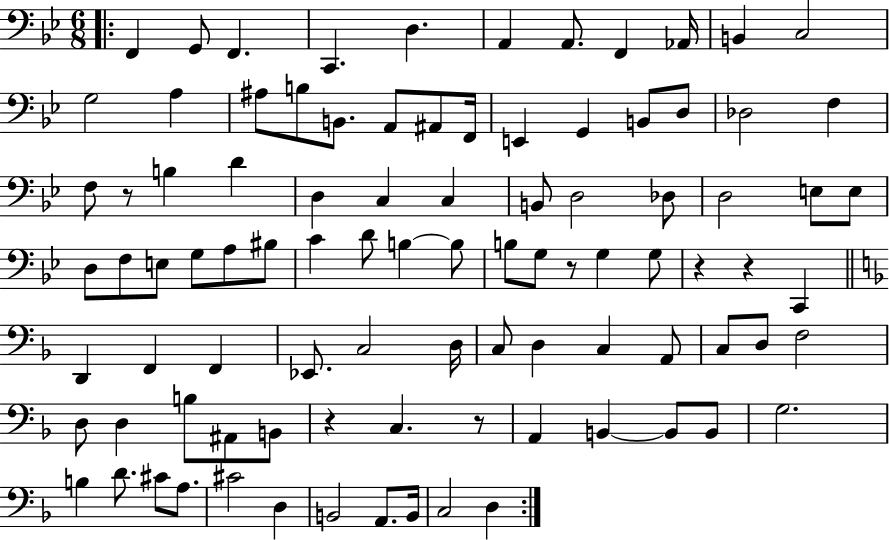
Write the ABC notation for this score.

X:1
T:
M:6/8
L:1/8
K:Bb clef=bass
|: F,,2 G,, F,,3 | C,,3 D,3 | A,,2 A,,3/2 F,,2 _A,,/2 | =B,,2 C,4 |
G,4 A,2 | ^A, =B, =B,,3/2 =A,, ^A,, F,,/2 | =E,,2 G,,2 =B,, D, | _D,4 F,2 |
F, z =B,2 D2 | D,2 C,2 C,2 | =B,, D,4 _D, | D,4 =E, =E, |
D, F, =E, G, A, ^B, | C2 D =B,2- =B, | =B, G, z G,2 G, | z2 z2 C,,2 ||
K:F clef=bass
D,,2 F,,2 F,,2 | _E,,3/2 C,4 D,/2 | C, D,2 C,2 A,, | C, D, F,4 |
D, D,2 =B, ^A,, =B,, | z2 C,3 z | A,,2 =B,,2- =B,, =B,, | G,6 |
=B,2 D3/2 ^C A,3/2 | ^C4 D,2 | =B,,4 A,,3/2 =B,,/2 | C,4 D,2 :|